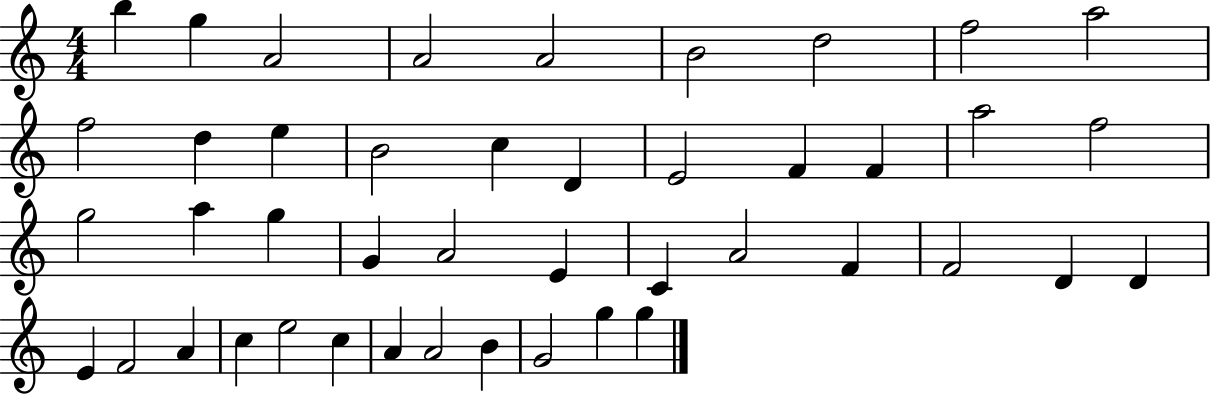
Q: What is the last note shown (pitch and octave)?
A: G5